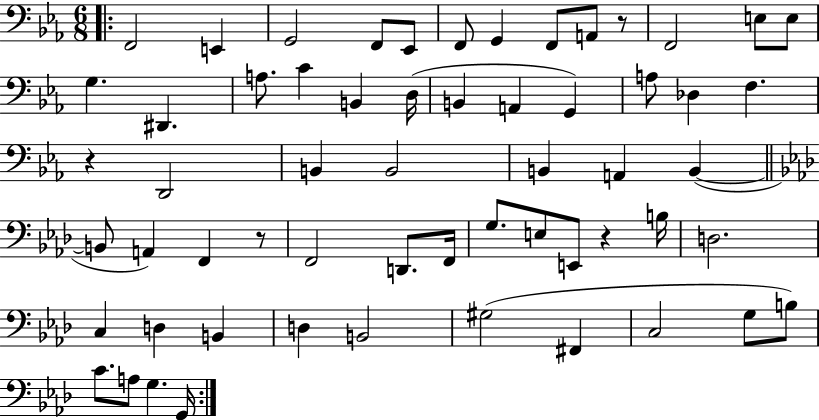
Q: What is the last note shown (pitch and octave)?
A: G2